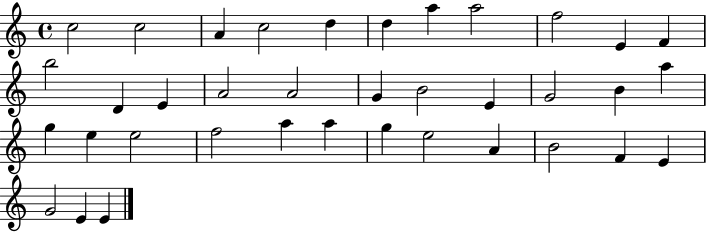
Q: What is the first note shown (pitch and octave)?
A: C5